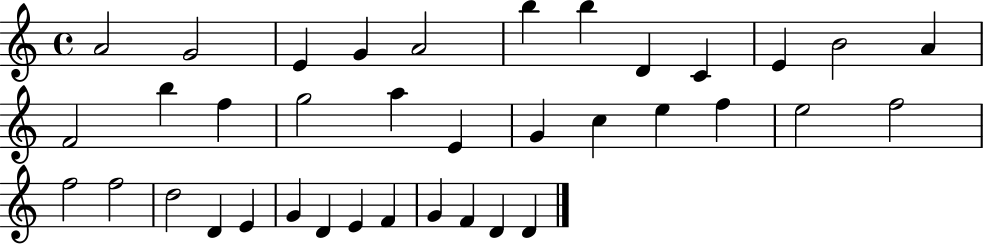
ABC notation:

X:1
T:
M:C
L:1/8
K:C
A4 G4 | E2 G2 A4 | b2 b2 D2 C2 | E2 B4 A2 |
F4 b2 f2 | g4 a2 E2 | G2 c2 e2 f2 | e4 f4 |
f4 f4 | d4 D2 E2 | G2 D2 E2 F2 | G2 F2 D2 D2 |]